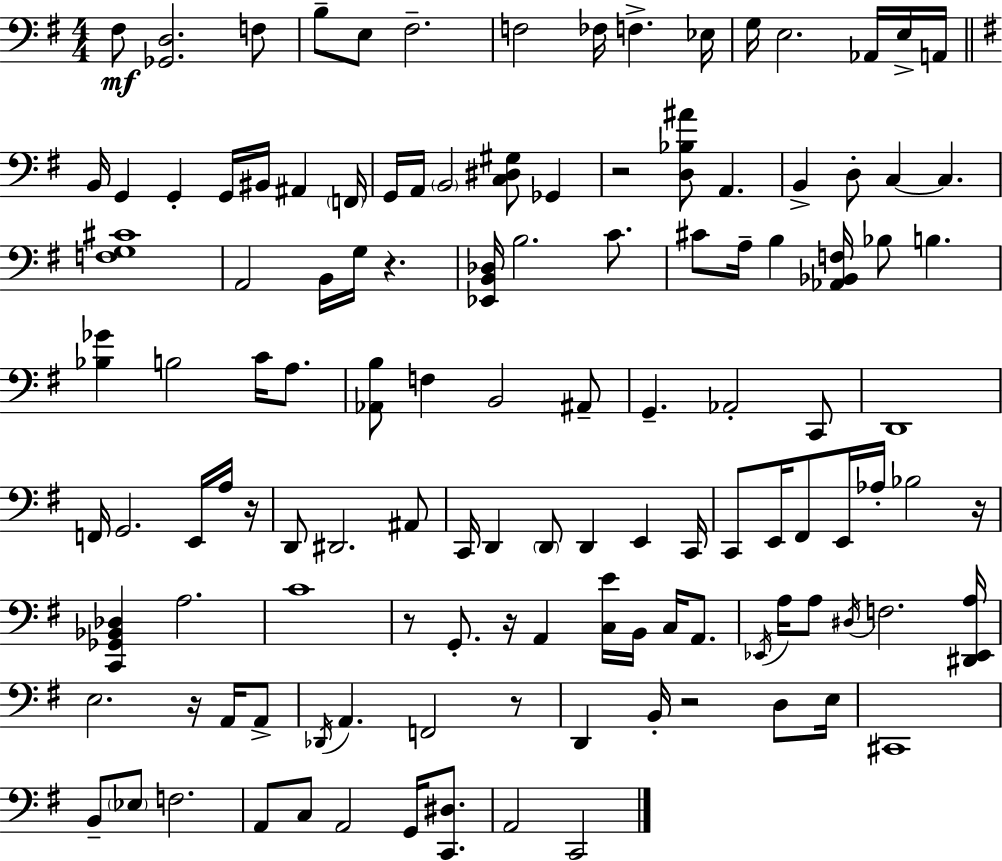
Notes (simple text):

F#3/e [Gb2,D3]/h. F3/e B3/e E3/e F#3/h. F3/h Fb3/s F3/q. Eb3/s G3/s E3/h. Ab2/s E3/s A2/s B2/s G2/q G2/q G2/s B#2/s A#2/q F2/s G2/s A2/s B2/h [C3,D#3,G#3]/e Gb2/q R/h [D3,Bb3,A#4]/e A2/q. B2/q D3/e C3/q C3/q. [F3,G3,C#4]/w A2/h B2/s G3/s R/q. [Eb2,B2,Db3]/s B3/h. C4/e. C#4/e A3/s B3/q [Ab2,Bb2,F3]/s Bb3/e B3/q. [Bb3,Gb4]/q B3/h C4/s A3/e. [Ab2,B3]/e F3/q B2/h A#2/e G2/q. Ab2/h C2/e D2/w F2/s G2/h. E2/s A3/s R/s D2/e D#2/h. A#2/e C2/s D2/q D2/e D2/q E2/q C2/s C2/e E2/s F#2/e E2/s Ab3/s Bb3/h R/s [C2,Gb2,Bb2,Db3]/q A3/h. C4/w R/e G2/e. R/s A2/q [C3,E4]/s B2/s C3/s A2/e. {Eb2/s} A3/s A3/e {D#3/s} F3/h. [D#2,Eb2,A3]/s E3/h. R/s A2/s A2/e {Db2/s} A2/q. F2/h R/e D2/q B2/s R/h D3/e E3/s C#2/w B2/e Eb3/e F3/h. A2/e C3/e A2/h G2/s [C2,D#3]/e. A2/h C2/h